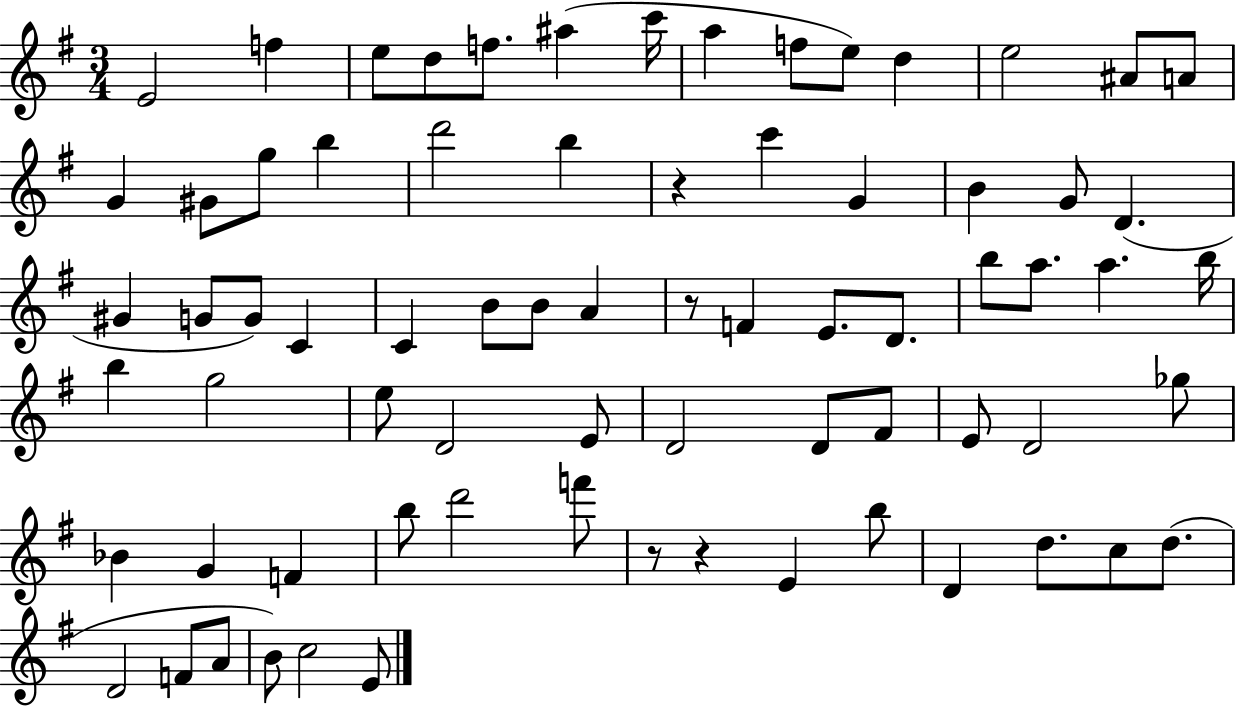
E4/h F5/q E5/e D5/e F5/e. A#5/q C6/s A5/q F5/e E5/e D5/q E5/h A#4/e A4/e G4/q G#4/e G5/e B5/q D6/h B5/q R/q C6/q G4/q B4/q G4/e D4/q. G#4/q G4/e G4/e C4/q C4/q B4/e B4/e A4/q R/e F4/q E4/e. D4/e. B5/e A5/e. A5/q. B5/s B5/q G5/h E5/e D4/h E4/e D4/h D4/e F#4/e E4/e D4/h Gb5/e Bb4/q G4/q F4/q B5/e D6/h F6/e R/e R/q E4/q B5/e D4/q D5/e. C5/e D5/e. D4/h F4/e A4/e B4/e C5/h E4/e